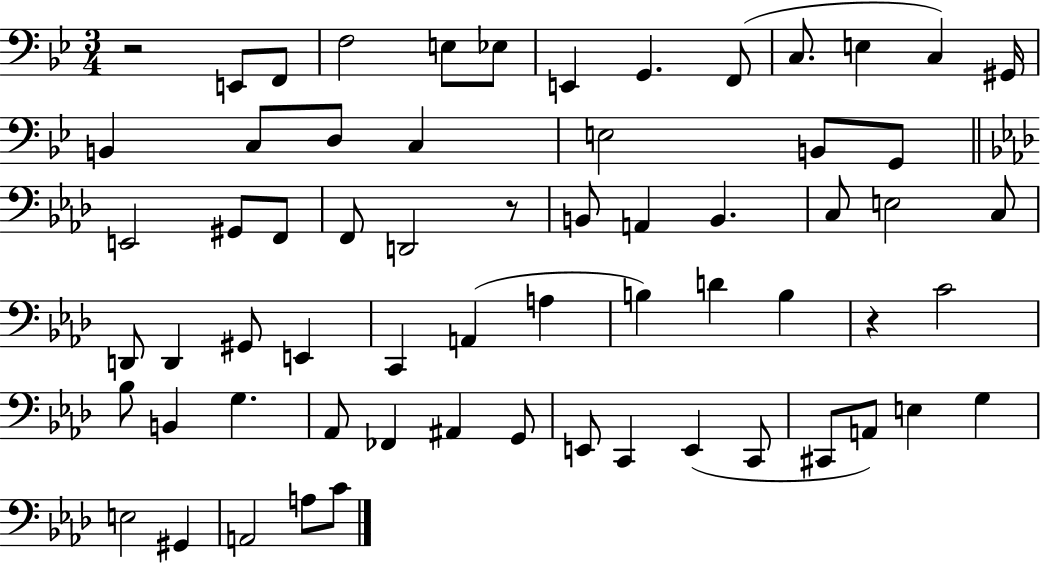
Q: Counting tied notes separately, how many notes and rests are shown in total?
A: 64